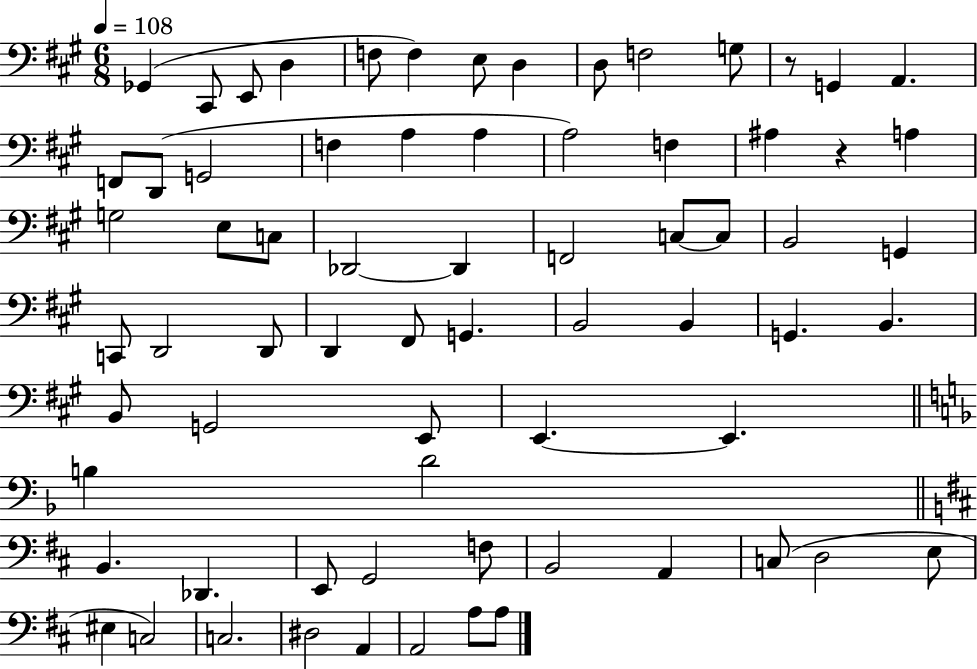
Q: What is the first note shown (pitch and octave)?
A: Gb2